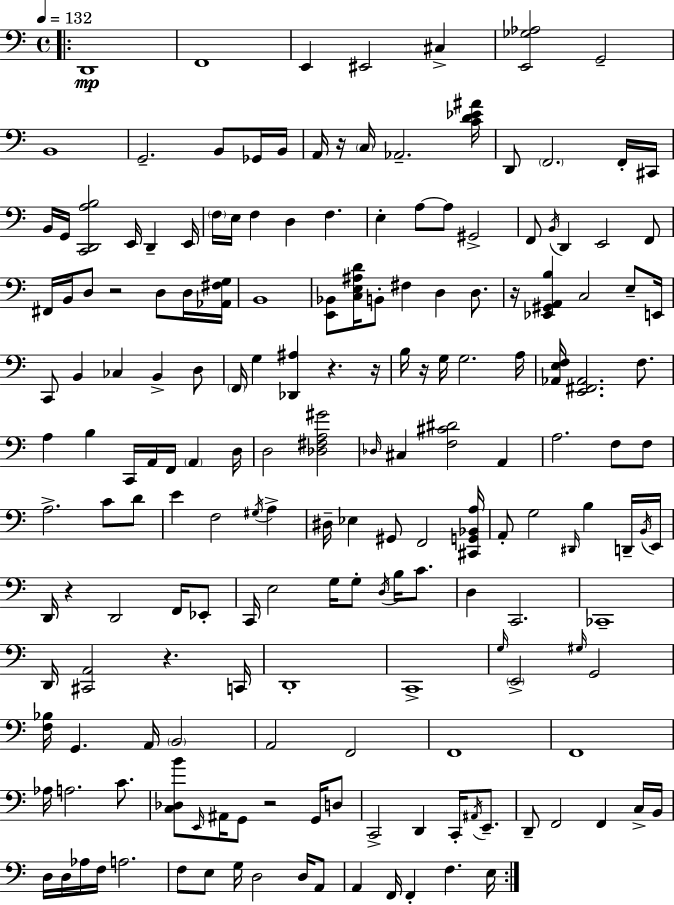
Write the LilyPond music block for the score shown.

{
  \clef bass
  \time 4/4
  \defaultTimeSignature
  \key c \major
  \tempo 4 = 132
  \repeat volta 2 { \bar ".|:" d,1\mp | f,1 | e,4 eis,2 cis4-> | <e, ges aes>2 g,2-- | \break b,1 | g,2.-- b,8 ges,16 b,16 | a,16 r16 \parenthesize c16 aes,2.-- <c' d' ees' ais'>16 | d,8 \parenthesize f,2. f,16-. cis,16 | \break b,16 g,16 <c, d, a b>2 e,16 d,4-- e,16 | \parenthesize f16 e16 f4 d4 f4. | e4-. a8~ a8 gis,2-> | f,8 \acciaccatura { b,16 } d,4 e,2 f,8 | \break fis,16 b,16 d8 r2 d8 d16 <aes, fis g>16 | b,1 | <e, bes,>8 <c e ais d'>16 b,8-. fis4 d4 d8. | r16 <ees, gis, a, b>4 c2 e8-- e,16 | \break c,8 b,4 ces4 b,4-> d8 | \parenthesize f,16 g4 <des, ais>4 r4. r16 | b16 r16 g16 g2. a16 | <aes, e f>16 <e, fis, aes,>2. f8. | \break a4 b4 c,16 a,16 f,16 \parenthesize a,4 d16 | d2 <des fis a gis'>2 | \grace { des16 } cis4 <f cis' dis'>2 a,4 | a2. f8 f8 | \break a2.-> c'8 d'8 | e'4 f2 \acciaccatura { gis16 } a4-> | dis16-- ees4 gis,8 f,2 <cis, g, bes, a>16 | a,8-. g2 \grace { dis,16 } b4 d,16-- \acciaccatura { b,16 } e,16 | \break d,16 r4 d,2 f,16 ees,8-. | c,16 e2 g16 g8-. \acciaccatura { d16 } b16 c'8. | d4 c,2. | ces,1-- | \break d,16 <cis, a,>2 r4. c,16 | d,1-. | c,1-> | \grace { g16 } \parenthesize e,2-> \grace { gis16 } g,2 | \break <f bes>16 g,4. a,16 \parenthesize b,2 | a,2 f,2 | f,1 | f,1 | \break aes16 a2. c'8. | <c des b'>8 \grace { e,16 } ais,16 g,8 r2 g,16 d8 | c,2-> d,4 c,16-. \acciaccatura { ais,16 } e,8.-- | d,8-- f,2 f,4 c16-> b,16 | \break d16 d16 aes16 f16 a2. | f8 e8 g16 d2 d16 a,8 | a,4 f,16 f,4-. f4. e16 | }
}